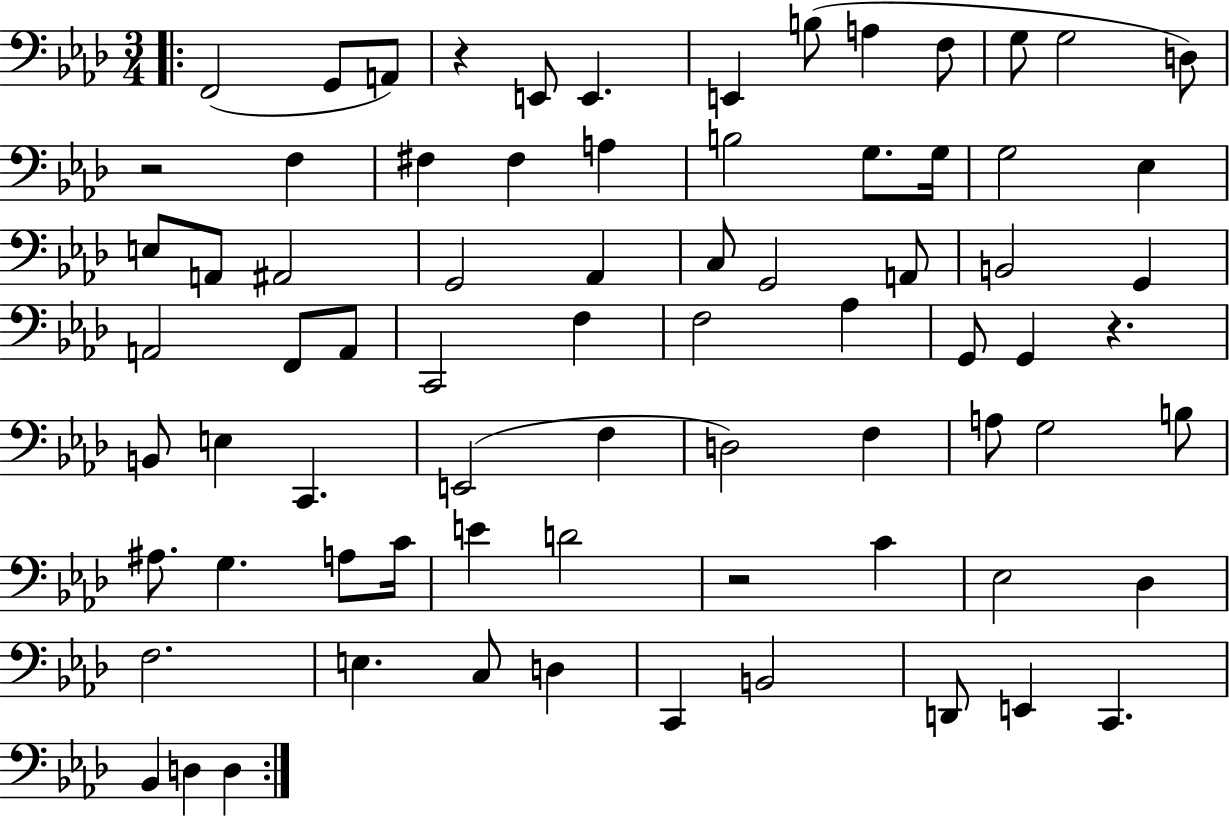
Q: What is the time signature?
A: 3/4